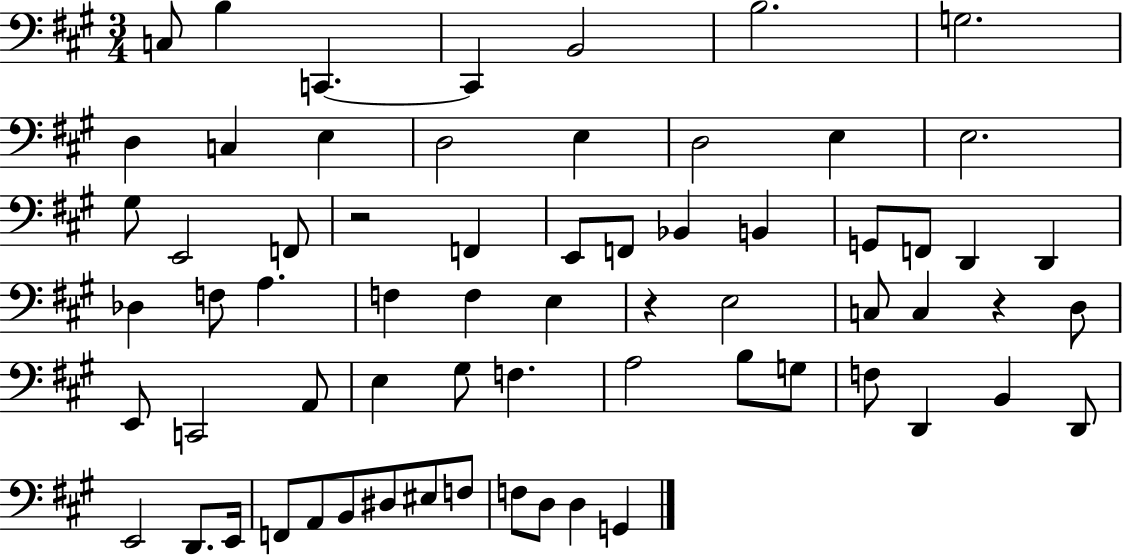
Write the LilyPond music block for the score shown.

{
  \clef bass
  \numericTimeSignature
  \time 3/4
  \key a \major
  c8 b4 c,4.~ | c,4 b,2 | b2. | g2. | \break d4 c4 e4 | d2 e4 | d2 e4 | e2. | \break gis8 e,2 f,8 | r2 f,4 | e,8 f,8 bes,4 b,4 | g,8 f,8 d,4 d,4 | \break des4 f8 a4. | f4 f4 e4 | r4 e2 | c8 c4 r4 d8 | \break e,8 c,2 a,8 | e4 gis8 f4. | a2 b8 g8 | f8 d,4 b,4 d,8 | \break e,2 d,8. e,16 | f,8 a,8 b,8 dis8 eis8 f8 | f8 d8 d4 g,4 | \bar "|."
}